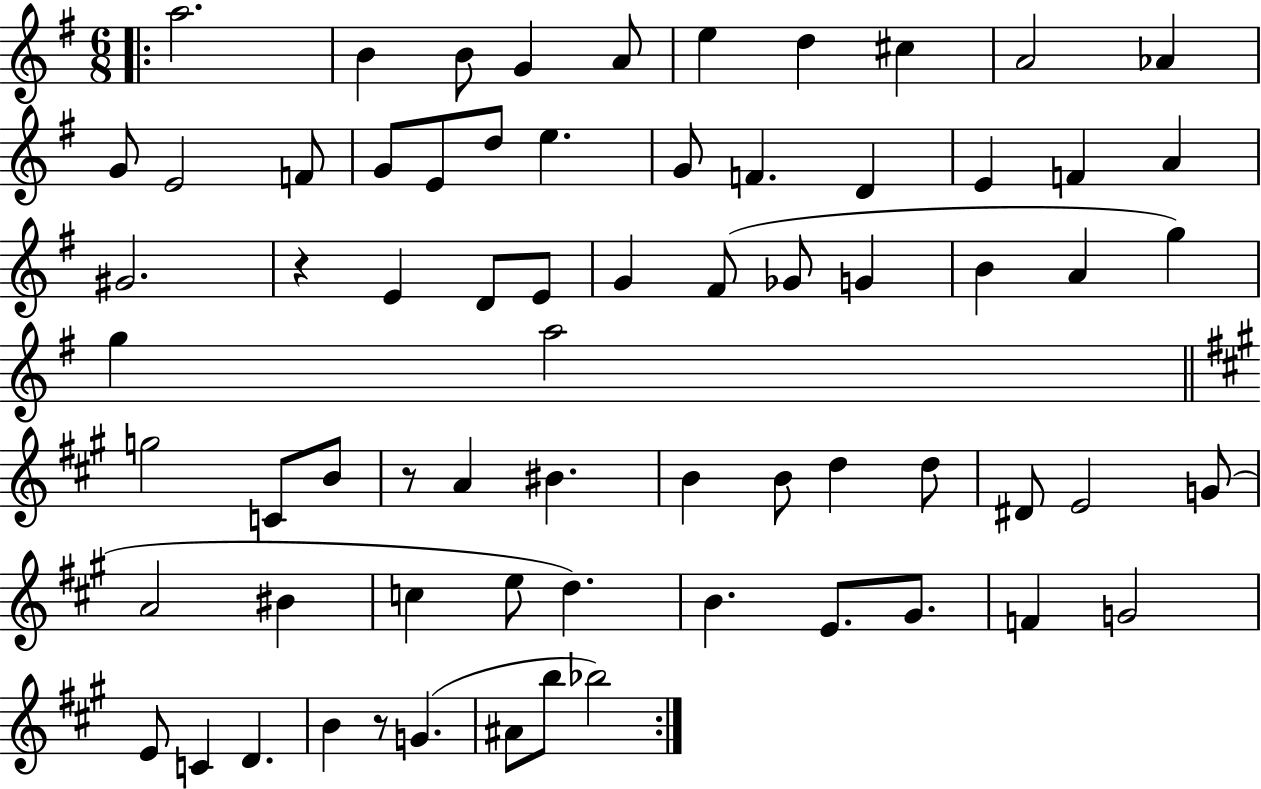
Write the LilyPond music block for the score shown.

{
  \clef treble
  \numericTimeSignature
  \time 6/8
  \key g \major
  \repeat volta 2 { \bar ".|:" a''2. | b'4 b'8 g'4 a'8 | e''4 d''4 cis''4 | a'2 aes'4 | \break g'8 e'2 f'8 | g'8 e'8 d''8 e''4. | g'8 f'4. d'4 | e'4 f'4 a'4 | \break gis'2. | r4 e'4 d'8 e'8 | g'4 fis'8( ges'8 g'4 | b'4 a'4 g''4) | \break g''4 a''2 | \bar "||" \break \key a \major g''2 c'8 b'8 | r8 a'4 bis'4. | b'4 b'8 d''4 d''8 | dis'8 e'2 g'8( | \break a'2 bis'4 | c''4 e''8 d''4.) | b'4. e'8. gis'8. | f'4 g'2 | \break e'8 c'4 d'4. | b'4 r8 g'4.( | ais'8 b''8 bes''2) | }
}